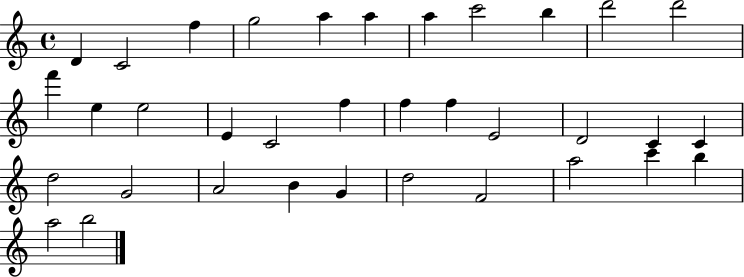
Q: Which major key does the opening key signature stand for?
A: C major